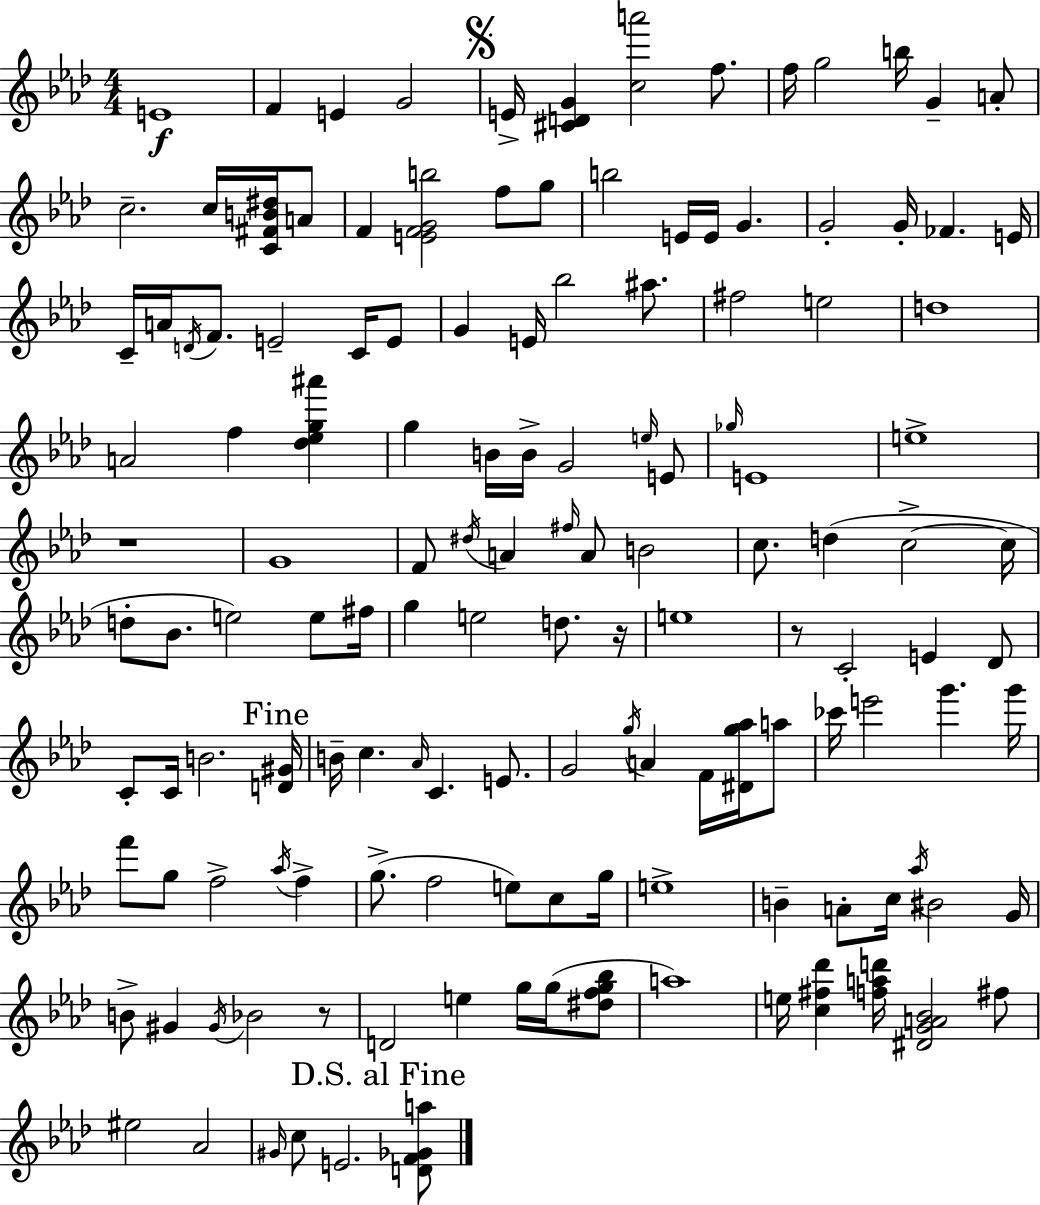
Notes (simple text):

E4/w F4/q E4/q G4/h E4/s [C#4,D4,G4]/q [C5,A6]/h F5/e. F5/s G5/h B5/s G4/q A4/e C5/h. C5/s [C4,F#4,B4,D#5]/s A4/e F4/q [E4,F4,G4,B5]/h F5/e G5/e B5/h E4/s E4/s G4/q. G4/h G4/s Fb4/q. E4/s C4/s A4/s {D4/s} F4/e. E4/h C4/s E4/e G4/q E4/s Bb5/h A#5/e. F#5/h E5/h D5/w A4/h F5/q [Db5,Eb5,G5,A#6]/q G5/q B4/s B4/s G4/h {E5/s} E4/e {Gb5/s} E4/w E5/w R/w G4/w F4/e {D#5/s} A4/q {F#5/s} A4/e B4/h C5/e. D5/q C5/h C5/s D5/e Bb4/e. E5/h E5/e F#5/s G5/q E5/h D5/e. R/s E5/w R/e C4/h E4/q Db4/e C4/e C4/s B4/h. [D4,G#4]/s B4/s C5/q. {Ab4/s} C4/q. E4/e. G4/h {G5/s} A4/q F4/s [D#4,G5,Ab5]/s A5/e Cb6/s E6/h G6/q. G6/s F6/e G5/e F5/h {Ab5/s} F5/q G5/e. F5/h E5/e C5/e G5/s E5/w B4/q A4/e C5/s {Ab5/s} B#4/h G4/s B4/e G#4/q {G#4/s} Bb4/h R/e D4/h E5/q G5/s G5/s [D#5,F5,G5,Bb5]/e A5/w E5/s [C5,F#5,Db6]/q [F5,A5,D6]/s [D#4,G4,A4,Bb4]/h F#5/e E#5/h Ab4/h {G#4/s} C5/e E4/h. [D4,F4,Gb4,A5]/e